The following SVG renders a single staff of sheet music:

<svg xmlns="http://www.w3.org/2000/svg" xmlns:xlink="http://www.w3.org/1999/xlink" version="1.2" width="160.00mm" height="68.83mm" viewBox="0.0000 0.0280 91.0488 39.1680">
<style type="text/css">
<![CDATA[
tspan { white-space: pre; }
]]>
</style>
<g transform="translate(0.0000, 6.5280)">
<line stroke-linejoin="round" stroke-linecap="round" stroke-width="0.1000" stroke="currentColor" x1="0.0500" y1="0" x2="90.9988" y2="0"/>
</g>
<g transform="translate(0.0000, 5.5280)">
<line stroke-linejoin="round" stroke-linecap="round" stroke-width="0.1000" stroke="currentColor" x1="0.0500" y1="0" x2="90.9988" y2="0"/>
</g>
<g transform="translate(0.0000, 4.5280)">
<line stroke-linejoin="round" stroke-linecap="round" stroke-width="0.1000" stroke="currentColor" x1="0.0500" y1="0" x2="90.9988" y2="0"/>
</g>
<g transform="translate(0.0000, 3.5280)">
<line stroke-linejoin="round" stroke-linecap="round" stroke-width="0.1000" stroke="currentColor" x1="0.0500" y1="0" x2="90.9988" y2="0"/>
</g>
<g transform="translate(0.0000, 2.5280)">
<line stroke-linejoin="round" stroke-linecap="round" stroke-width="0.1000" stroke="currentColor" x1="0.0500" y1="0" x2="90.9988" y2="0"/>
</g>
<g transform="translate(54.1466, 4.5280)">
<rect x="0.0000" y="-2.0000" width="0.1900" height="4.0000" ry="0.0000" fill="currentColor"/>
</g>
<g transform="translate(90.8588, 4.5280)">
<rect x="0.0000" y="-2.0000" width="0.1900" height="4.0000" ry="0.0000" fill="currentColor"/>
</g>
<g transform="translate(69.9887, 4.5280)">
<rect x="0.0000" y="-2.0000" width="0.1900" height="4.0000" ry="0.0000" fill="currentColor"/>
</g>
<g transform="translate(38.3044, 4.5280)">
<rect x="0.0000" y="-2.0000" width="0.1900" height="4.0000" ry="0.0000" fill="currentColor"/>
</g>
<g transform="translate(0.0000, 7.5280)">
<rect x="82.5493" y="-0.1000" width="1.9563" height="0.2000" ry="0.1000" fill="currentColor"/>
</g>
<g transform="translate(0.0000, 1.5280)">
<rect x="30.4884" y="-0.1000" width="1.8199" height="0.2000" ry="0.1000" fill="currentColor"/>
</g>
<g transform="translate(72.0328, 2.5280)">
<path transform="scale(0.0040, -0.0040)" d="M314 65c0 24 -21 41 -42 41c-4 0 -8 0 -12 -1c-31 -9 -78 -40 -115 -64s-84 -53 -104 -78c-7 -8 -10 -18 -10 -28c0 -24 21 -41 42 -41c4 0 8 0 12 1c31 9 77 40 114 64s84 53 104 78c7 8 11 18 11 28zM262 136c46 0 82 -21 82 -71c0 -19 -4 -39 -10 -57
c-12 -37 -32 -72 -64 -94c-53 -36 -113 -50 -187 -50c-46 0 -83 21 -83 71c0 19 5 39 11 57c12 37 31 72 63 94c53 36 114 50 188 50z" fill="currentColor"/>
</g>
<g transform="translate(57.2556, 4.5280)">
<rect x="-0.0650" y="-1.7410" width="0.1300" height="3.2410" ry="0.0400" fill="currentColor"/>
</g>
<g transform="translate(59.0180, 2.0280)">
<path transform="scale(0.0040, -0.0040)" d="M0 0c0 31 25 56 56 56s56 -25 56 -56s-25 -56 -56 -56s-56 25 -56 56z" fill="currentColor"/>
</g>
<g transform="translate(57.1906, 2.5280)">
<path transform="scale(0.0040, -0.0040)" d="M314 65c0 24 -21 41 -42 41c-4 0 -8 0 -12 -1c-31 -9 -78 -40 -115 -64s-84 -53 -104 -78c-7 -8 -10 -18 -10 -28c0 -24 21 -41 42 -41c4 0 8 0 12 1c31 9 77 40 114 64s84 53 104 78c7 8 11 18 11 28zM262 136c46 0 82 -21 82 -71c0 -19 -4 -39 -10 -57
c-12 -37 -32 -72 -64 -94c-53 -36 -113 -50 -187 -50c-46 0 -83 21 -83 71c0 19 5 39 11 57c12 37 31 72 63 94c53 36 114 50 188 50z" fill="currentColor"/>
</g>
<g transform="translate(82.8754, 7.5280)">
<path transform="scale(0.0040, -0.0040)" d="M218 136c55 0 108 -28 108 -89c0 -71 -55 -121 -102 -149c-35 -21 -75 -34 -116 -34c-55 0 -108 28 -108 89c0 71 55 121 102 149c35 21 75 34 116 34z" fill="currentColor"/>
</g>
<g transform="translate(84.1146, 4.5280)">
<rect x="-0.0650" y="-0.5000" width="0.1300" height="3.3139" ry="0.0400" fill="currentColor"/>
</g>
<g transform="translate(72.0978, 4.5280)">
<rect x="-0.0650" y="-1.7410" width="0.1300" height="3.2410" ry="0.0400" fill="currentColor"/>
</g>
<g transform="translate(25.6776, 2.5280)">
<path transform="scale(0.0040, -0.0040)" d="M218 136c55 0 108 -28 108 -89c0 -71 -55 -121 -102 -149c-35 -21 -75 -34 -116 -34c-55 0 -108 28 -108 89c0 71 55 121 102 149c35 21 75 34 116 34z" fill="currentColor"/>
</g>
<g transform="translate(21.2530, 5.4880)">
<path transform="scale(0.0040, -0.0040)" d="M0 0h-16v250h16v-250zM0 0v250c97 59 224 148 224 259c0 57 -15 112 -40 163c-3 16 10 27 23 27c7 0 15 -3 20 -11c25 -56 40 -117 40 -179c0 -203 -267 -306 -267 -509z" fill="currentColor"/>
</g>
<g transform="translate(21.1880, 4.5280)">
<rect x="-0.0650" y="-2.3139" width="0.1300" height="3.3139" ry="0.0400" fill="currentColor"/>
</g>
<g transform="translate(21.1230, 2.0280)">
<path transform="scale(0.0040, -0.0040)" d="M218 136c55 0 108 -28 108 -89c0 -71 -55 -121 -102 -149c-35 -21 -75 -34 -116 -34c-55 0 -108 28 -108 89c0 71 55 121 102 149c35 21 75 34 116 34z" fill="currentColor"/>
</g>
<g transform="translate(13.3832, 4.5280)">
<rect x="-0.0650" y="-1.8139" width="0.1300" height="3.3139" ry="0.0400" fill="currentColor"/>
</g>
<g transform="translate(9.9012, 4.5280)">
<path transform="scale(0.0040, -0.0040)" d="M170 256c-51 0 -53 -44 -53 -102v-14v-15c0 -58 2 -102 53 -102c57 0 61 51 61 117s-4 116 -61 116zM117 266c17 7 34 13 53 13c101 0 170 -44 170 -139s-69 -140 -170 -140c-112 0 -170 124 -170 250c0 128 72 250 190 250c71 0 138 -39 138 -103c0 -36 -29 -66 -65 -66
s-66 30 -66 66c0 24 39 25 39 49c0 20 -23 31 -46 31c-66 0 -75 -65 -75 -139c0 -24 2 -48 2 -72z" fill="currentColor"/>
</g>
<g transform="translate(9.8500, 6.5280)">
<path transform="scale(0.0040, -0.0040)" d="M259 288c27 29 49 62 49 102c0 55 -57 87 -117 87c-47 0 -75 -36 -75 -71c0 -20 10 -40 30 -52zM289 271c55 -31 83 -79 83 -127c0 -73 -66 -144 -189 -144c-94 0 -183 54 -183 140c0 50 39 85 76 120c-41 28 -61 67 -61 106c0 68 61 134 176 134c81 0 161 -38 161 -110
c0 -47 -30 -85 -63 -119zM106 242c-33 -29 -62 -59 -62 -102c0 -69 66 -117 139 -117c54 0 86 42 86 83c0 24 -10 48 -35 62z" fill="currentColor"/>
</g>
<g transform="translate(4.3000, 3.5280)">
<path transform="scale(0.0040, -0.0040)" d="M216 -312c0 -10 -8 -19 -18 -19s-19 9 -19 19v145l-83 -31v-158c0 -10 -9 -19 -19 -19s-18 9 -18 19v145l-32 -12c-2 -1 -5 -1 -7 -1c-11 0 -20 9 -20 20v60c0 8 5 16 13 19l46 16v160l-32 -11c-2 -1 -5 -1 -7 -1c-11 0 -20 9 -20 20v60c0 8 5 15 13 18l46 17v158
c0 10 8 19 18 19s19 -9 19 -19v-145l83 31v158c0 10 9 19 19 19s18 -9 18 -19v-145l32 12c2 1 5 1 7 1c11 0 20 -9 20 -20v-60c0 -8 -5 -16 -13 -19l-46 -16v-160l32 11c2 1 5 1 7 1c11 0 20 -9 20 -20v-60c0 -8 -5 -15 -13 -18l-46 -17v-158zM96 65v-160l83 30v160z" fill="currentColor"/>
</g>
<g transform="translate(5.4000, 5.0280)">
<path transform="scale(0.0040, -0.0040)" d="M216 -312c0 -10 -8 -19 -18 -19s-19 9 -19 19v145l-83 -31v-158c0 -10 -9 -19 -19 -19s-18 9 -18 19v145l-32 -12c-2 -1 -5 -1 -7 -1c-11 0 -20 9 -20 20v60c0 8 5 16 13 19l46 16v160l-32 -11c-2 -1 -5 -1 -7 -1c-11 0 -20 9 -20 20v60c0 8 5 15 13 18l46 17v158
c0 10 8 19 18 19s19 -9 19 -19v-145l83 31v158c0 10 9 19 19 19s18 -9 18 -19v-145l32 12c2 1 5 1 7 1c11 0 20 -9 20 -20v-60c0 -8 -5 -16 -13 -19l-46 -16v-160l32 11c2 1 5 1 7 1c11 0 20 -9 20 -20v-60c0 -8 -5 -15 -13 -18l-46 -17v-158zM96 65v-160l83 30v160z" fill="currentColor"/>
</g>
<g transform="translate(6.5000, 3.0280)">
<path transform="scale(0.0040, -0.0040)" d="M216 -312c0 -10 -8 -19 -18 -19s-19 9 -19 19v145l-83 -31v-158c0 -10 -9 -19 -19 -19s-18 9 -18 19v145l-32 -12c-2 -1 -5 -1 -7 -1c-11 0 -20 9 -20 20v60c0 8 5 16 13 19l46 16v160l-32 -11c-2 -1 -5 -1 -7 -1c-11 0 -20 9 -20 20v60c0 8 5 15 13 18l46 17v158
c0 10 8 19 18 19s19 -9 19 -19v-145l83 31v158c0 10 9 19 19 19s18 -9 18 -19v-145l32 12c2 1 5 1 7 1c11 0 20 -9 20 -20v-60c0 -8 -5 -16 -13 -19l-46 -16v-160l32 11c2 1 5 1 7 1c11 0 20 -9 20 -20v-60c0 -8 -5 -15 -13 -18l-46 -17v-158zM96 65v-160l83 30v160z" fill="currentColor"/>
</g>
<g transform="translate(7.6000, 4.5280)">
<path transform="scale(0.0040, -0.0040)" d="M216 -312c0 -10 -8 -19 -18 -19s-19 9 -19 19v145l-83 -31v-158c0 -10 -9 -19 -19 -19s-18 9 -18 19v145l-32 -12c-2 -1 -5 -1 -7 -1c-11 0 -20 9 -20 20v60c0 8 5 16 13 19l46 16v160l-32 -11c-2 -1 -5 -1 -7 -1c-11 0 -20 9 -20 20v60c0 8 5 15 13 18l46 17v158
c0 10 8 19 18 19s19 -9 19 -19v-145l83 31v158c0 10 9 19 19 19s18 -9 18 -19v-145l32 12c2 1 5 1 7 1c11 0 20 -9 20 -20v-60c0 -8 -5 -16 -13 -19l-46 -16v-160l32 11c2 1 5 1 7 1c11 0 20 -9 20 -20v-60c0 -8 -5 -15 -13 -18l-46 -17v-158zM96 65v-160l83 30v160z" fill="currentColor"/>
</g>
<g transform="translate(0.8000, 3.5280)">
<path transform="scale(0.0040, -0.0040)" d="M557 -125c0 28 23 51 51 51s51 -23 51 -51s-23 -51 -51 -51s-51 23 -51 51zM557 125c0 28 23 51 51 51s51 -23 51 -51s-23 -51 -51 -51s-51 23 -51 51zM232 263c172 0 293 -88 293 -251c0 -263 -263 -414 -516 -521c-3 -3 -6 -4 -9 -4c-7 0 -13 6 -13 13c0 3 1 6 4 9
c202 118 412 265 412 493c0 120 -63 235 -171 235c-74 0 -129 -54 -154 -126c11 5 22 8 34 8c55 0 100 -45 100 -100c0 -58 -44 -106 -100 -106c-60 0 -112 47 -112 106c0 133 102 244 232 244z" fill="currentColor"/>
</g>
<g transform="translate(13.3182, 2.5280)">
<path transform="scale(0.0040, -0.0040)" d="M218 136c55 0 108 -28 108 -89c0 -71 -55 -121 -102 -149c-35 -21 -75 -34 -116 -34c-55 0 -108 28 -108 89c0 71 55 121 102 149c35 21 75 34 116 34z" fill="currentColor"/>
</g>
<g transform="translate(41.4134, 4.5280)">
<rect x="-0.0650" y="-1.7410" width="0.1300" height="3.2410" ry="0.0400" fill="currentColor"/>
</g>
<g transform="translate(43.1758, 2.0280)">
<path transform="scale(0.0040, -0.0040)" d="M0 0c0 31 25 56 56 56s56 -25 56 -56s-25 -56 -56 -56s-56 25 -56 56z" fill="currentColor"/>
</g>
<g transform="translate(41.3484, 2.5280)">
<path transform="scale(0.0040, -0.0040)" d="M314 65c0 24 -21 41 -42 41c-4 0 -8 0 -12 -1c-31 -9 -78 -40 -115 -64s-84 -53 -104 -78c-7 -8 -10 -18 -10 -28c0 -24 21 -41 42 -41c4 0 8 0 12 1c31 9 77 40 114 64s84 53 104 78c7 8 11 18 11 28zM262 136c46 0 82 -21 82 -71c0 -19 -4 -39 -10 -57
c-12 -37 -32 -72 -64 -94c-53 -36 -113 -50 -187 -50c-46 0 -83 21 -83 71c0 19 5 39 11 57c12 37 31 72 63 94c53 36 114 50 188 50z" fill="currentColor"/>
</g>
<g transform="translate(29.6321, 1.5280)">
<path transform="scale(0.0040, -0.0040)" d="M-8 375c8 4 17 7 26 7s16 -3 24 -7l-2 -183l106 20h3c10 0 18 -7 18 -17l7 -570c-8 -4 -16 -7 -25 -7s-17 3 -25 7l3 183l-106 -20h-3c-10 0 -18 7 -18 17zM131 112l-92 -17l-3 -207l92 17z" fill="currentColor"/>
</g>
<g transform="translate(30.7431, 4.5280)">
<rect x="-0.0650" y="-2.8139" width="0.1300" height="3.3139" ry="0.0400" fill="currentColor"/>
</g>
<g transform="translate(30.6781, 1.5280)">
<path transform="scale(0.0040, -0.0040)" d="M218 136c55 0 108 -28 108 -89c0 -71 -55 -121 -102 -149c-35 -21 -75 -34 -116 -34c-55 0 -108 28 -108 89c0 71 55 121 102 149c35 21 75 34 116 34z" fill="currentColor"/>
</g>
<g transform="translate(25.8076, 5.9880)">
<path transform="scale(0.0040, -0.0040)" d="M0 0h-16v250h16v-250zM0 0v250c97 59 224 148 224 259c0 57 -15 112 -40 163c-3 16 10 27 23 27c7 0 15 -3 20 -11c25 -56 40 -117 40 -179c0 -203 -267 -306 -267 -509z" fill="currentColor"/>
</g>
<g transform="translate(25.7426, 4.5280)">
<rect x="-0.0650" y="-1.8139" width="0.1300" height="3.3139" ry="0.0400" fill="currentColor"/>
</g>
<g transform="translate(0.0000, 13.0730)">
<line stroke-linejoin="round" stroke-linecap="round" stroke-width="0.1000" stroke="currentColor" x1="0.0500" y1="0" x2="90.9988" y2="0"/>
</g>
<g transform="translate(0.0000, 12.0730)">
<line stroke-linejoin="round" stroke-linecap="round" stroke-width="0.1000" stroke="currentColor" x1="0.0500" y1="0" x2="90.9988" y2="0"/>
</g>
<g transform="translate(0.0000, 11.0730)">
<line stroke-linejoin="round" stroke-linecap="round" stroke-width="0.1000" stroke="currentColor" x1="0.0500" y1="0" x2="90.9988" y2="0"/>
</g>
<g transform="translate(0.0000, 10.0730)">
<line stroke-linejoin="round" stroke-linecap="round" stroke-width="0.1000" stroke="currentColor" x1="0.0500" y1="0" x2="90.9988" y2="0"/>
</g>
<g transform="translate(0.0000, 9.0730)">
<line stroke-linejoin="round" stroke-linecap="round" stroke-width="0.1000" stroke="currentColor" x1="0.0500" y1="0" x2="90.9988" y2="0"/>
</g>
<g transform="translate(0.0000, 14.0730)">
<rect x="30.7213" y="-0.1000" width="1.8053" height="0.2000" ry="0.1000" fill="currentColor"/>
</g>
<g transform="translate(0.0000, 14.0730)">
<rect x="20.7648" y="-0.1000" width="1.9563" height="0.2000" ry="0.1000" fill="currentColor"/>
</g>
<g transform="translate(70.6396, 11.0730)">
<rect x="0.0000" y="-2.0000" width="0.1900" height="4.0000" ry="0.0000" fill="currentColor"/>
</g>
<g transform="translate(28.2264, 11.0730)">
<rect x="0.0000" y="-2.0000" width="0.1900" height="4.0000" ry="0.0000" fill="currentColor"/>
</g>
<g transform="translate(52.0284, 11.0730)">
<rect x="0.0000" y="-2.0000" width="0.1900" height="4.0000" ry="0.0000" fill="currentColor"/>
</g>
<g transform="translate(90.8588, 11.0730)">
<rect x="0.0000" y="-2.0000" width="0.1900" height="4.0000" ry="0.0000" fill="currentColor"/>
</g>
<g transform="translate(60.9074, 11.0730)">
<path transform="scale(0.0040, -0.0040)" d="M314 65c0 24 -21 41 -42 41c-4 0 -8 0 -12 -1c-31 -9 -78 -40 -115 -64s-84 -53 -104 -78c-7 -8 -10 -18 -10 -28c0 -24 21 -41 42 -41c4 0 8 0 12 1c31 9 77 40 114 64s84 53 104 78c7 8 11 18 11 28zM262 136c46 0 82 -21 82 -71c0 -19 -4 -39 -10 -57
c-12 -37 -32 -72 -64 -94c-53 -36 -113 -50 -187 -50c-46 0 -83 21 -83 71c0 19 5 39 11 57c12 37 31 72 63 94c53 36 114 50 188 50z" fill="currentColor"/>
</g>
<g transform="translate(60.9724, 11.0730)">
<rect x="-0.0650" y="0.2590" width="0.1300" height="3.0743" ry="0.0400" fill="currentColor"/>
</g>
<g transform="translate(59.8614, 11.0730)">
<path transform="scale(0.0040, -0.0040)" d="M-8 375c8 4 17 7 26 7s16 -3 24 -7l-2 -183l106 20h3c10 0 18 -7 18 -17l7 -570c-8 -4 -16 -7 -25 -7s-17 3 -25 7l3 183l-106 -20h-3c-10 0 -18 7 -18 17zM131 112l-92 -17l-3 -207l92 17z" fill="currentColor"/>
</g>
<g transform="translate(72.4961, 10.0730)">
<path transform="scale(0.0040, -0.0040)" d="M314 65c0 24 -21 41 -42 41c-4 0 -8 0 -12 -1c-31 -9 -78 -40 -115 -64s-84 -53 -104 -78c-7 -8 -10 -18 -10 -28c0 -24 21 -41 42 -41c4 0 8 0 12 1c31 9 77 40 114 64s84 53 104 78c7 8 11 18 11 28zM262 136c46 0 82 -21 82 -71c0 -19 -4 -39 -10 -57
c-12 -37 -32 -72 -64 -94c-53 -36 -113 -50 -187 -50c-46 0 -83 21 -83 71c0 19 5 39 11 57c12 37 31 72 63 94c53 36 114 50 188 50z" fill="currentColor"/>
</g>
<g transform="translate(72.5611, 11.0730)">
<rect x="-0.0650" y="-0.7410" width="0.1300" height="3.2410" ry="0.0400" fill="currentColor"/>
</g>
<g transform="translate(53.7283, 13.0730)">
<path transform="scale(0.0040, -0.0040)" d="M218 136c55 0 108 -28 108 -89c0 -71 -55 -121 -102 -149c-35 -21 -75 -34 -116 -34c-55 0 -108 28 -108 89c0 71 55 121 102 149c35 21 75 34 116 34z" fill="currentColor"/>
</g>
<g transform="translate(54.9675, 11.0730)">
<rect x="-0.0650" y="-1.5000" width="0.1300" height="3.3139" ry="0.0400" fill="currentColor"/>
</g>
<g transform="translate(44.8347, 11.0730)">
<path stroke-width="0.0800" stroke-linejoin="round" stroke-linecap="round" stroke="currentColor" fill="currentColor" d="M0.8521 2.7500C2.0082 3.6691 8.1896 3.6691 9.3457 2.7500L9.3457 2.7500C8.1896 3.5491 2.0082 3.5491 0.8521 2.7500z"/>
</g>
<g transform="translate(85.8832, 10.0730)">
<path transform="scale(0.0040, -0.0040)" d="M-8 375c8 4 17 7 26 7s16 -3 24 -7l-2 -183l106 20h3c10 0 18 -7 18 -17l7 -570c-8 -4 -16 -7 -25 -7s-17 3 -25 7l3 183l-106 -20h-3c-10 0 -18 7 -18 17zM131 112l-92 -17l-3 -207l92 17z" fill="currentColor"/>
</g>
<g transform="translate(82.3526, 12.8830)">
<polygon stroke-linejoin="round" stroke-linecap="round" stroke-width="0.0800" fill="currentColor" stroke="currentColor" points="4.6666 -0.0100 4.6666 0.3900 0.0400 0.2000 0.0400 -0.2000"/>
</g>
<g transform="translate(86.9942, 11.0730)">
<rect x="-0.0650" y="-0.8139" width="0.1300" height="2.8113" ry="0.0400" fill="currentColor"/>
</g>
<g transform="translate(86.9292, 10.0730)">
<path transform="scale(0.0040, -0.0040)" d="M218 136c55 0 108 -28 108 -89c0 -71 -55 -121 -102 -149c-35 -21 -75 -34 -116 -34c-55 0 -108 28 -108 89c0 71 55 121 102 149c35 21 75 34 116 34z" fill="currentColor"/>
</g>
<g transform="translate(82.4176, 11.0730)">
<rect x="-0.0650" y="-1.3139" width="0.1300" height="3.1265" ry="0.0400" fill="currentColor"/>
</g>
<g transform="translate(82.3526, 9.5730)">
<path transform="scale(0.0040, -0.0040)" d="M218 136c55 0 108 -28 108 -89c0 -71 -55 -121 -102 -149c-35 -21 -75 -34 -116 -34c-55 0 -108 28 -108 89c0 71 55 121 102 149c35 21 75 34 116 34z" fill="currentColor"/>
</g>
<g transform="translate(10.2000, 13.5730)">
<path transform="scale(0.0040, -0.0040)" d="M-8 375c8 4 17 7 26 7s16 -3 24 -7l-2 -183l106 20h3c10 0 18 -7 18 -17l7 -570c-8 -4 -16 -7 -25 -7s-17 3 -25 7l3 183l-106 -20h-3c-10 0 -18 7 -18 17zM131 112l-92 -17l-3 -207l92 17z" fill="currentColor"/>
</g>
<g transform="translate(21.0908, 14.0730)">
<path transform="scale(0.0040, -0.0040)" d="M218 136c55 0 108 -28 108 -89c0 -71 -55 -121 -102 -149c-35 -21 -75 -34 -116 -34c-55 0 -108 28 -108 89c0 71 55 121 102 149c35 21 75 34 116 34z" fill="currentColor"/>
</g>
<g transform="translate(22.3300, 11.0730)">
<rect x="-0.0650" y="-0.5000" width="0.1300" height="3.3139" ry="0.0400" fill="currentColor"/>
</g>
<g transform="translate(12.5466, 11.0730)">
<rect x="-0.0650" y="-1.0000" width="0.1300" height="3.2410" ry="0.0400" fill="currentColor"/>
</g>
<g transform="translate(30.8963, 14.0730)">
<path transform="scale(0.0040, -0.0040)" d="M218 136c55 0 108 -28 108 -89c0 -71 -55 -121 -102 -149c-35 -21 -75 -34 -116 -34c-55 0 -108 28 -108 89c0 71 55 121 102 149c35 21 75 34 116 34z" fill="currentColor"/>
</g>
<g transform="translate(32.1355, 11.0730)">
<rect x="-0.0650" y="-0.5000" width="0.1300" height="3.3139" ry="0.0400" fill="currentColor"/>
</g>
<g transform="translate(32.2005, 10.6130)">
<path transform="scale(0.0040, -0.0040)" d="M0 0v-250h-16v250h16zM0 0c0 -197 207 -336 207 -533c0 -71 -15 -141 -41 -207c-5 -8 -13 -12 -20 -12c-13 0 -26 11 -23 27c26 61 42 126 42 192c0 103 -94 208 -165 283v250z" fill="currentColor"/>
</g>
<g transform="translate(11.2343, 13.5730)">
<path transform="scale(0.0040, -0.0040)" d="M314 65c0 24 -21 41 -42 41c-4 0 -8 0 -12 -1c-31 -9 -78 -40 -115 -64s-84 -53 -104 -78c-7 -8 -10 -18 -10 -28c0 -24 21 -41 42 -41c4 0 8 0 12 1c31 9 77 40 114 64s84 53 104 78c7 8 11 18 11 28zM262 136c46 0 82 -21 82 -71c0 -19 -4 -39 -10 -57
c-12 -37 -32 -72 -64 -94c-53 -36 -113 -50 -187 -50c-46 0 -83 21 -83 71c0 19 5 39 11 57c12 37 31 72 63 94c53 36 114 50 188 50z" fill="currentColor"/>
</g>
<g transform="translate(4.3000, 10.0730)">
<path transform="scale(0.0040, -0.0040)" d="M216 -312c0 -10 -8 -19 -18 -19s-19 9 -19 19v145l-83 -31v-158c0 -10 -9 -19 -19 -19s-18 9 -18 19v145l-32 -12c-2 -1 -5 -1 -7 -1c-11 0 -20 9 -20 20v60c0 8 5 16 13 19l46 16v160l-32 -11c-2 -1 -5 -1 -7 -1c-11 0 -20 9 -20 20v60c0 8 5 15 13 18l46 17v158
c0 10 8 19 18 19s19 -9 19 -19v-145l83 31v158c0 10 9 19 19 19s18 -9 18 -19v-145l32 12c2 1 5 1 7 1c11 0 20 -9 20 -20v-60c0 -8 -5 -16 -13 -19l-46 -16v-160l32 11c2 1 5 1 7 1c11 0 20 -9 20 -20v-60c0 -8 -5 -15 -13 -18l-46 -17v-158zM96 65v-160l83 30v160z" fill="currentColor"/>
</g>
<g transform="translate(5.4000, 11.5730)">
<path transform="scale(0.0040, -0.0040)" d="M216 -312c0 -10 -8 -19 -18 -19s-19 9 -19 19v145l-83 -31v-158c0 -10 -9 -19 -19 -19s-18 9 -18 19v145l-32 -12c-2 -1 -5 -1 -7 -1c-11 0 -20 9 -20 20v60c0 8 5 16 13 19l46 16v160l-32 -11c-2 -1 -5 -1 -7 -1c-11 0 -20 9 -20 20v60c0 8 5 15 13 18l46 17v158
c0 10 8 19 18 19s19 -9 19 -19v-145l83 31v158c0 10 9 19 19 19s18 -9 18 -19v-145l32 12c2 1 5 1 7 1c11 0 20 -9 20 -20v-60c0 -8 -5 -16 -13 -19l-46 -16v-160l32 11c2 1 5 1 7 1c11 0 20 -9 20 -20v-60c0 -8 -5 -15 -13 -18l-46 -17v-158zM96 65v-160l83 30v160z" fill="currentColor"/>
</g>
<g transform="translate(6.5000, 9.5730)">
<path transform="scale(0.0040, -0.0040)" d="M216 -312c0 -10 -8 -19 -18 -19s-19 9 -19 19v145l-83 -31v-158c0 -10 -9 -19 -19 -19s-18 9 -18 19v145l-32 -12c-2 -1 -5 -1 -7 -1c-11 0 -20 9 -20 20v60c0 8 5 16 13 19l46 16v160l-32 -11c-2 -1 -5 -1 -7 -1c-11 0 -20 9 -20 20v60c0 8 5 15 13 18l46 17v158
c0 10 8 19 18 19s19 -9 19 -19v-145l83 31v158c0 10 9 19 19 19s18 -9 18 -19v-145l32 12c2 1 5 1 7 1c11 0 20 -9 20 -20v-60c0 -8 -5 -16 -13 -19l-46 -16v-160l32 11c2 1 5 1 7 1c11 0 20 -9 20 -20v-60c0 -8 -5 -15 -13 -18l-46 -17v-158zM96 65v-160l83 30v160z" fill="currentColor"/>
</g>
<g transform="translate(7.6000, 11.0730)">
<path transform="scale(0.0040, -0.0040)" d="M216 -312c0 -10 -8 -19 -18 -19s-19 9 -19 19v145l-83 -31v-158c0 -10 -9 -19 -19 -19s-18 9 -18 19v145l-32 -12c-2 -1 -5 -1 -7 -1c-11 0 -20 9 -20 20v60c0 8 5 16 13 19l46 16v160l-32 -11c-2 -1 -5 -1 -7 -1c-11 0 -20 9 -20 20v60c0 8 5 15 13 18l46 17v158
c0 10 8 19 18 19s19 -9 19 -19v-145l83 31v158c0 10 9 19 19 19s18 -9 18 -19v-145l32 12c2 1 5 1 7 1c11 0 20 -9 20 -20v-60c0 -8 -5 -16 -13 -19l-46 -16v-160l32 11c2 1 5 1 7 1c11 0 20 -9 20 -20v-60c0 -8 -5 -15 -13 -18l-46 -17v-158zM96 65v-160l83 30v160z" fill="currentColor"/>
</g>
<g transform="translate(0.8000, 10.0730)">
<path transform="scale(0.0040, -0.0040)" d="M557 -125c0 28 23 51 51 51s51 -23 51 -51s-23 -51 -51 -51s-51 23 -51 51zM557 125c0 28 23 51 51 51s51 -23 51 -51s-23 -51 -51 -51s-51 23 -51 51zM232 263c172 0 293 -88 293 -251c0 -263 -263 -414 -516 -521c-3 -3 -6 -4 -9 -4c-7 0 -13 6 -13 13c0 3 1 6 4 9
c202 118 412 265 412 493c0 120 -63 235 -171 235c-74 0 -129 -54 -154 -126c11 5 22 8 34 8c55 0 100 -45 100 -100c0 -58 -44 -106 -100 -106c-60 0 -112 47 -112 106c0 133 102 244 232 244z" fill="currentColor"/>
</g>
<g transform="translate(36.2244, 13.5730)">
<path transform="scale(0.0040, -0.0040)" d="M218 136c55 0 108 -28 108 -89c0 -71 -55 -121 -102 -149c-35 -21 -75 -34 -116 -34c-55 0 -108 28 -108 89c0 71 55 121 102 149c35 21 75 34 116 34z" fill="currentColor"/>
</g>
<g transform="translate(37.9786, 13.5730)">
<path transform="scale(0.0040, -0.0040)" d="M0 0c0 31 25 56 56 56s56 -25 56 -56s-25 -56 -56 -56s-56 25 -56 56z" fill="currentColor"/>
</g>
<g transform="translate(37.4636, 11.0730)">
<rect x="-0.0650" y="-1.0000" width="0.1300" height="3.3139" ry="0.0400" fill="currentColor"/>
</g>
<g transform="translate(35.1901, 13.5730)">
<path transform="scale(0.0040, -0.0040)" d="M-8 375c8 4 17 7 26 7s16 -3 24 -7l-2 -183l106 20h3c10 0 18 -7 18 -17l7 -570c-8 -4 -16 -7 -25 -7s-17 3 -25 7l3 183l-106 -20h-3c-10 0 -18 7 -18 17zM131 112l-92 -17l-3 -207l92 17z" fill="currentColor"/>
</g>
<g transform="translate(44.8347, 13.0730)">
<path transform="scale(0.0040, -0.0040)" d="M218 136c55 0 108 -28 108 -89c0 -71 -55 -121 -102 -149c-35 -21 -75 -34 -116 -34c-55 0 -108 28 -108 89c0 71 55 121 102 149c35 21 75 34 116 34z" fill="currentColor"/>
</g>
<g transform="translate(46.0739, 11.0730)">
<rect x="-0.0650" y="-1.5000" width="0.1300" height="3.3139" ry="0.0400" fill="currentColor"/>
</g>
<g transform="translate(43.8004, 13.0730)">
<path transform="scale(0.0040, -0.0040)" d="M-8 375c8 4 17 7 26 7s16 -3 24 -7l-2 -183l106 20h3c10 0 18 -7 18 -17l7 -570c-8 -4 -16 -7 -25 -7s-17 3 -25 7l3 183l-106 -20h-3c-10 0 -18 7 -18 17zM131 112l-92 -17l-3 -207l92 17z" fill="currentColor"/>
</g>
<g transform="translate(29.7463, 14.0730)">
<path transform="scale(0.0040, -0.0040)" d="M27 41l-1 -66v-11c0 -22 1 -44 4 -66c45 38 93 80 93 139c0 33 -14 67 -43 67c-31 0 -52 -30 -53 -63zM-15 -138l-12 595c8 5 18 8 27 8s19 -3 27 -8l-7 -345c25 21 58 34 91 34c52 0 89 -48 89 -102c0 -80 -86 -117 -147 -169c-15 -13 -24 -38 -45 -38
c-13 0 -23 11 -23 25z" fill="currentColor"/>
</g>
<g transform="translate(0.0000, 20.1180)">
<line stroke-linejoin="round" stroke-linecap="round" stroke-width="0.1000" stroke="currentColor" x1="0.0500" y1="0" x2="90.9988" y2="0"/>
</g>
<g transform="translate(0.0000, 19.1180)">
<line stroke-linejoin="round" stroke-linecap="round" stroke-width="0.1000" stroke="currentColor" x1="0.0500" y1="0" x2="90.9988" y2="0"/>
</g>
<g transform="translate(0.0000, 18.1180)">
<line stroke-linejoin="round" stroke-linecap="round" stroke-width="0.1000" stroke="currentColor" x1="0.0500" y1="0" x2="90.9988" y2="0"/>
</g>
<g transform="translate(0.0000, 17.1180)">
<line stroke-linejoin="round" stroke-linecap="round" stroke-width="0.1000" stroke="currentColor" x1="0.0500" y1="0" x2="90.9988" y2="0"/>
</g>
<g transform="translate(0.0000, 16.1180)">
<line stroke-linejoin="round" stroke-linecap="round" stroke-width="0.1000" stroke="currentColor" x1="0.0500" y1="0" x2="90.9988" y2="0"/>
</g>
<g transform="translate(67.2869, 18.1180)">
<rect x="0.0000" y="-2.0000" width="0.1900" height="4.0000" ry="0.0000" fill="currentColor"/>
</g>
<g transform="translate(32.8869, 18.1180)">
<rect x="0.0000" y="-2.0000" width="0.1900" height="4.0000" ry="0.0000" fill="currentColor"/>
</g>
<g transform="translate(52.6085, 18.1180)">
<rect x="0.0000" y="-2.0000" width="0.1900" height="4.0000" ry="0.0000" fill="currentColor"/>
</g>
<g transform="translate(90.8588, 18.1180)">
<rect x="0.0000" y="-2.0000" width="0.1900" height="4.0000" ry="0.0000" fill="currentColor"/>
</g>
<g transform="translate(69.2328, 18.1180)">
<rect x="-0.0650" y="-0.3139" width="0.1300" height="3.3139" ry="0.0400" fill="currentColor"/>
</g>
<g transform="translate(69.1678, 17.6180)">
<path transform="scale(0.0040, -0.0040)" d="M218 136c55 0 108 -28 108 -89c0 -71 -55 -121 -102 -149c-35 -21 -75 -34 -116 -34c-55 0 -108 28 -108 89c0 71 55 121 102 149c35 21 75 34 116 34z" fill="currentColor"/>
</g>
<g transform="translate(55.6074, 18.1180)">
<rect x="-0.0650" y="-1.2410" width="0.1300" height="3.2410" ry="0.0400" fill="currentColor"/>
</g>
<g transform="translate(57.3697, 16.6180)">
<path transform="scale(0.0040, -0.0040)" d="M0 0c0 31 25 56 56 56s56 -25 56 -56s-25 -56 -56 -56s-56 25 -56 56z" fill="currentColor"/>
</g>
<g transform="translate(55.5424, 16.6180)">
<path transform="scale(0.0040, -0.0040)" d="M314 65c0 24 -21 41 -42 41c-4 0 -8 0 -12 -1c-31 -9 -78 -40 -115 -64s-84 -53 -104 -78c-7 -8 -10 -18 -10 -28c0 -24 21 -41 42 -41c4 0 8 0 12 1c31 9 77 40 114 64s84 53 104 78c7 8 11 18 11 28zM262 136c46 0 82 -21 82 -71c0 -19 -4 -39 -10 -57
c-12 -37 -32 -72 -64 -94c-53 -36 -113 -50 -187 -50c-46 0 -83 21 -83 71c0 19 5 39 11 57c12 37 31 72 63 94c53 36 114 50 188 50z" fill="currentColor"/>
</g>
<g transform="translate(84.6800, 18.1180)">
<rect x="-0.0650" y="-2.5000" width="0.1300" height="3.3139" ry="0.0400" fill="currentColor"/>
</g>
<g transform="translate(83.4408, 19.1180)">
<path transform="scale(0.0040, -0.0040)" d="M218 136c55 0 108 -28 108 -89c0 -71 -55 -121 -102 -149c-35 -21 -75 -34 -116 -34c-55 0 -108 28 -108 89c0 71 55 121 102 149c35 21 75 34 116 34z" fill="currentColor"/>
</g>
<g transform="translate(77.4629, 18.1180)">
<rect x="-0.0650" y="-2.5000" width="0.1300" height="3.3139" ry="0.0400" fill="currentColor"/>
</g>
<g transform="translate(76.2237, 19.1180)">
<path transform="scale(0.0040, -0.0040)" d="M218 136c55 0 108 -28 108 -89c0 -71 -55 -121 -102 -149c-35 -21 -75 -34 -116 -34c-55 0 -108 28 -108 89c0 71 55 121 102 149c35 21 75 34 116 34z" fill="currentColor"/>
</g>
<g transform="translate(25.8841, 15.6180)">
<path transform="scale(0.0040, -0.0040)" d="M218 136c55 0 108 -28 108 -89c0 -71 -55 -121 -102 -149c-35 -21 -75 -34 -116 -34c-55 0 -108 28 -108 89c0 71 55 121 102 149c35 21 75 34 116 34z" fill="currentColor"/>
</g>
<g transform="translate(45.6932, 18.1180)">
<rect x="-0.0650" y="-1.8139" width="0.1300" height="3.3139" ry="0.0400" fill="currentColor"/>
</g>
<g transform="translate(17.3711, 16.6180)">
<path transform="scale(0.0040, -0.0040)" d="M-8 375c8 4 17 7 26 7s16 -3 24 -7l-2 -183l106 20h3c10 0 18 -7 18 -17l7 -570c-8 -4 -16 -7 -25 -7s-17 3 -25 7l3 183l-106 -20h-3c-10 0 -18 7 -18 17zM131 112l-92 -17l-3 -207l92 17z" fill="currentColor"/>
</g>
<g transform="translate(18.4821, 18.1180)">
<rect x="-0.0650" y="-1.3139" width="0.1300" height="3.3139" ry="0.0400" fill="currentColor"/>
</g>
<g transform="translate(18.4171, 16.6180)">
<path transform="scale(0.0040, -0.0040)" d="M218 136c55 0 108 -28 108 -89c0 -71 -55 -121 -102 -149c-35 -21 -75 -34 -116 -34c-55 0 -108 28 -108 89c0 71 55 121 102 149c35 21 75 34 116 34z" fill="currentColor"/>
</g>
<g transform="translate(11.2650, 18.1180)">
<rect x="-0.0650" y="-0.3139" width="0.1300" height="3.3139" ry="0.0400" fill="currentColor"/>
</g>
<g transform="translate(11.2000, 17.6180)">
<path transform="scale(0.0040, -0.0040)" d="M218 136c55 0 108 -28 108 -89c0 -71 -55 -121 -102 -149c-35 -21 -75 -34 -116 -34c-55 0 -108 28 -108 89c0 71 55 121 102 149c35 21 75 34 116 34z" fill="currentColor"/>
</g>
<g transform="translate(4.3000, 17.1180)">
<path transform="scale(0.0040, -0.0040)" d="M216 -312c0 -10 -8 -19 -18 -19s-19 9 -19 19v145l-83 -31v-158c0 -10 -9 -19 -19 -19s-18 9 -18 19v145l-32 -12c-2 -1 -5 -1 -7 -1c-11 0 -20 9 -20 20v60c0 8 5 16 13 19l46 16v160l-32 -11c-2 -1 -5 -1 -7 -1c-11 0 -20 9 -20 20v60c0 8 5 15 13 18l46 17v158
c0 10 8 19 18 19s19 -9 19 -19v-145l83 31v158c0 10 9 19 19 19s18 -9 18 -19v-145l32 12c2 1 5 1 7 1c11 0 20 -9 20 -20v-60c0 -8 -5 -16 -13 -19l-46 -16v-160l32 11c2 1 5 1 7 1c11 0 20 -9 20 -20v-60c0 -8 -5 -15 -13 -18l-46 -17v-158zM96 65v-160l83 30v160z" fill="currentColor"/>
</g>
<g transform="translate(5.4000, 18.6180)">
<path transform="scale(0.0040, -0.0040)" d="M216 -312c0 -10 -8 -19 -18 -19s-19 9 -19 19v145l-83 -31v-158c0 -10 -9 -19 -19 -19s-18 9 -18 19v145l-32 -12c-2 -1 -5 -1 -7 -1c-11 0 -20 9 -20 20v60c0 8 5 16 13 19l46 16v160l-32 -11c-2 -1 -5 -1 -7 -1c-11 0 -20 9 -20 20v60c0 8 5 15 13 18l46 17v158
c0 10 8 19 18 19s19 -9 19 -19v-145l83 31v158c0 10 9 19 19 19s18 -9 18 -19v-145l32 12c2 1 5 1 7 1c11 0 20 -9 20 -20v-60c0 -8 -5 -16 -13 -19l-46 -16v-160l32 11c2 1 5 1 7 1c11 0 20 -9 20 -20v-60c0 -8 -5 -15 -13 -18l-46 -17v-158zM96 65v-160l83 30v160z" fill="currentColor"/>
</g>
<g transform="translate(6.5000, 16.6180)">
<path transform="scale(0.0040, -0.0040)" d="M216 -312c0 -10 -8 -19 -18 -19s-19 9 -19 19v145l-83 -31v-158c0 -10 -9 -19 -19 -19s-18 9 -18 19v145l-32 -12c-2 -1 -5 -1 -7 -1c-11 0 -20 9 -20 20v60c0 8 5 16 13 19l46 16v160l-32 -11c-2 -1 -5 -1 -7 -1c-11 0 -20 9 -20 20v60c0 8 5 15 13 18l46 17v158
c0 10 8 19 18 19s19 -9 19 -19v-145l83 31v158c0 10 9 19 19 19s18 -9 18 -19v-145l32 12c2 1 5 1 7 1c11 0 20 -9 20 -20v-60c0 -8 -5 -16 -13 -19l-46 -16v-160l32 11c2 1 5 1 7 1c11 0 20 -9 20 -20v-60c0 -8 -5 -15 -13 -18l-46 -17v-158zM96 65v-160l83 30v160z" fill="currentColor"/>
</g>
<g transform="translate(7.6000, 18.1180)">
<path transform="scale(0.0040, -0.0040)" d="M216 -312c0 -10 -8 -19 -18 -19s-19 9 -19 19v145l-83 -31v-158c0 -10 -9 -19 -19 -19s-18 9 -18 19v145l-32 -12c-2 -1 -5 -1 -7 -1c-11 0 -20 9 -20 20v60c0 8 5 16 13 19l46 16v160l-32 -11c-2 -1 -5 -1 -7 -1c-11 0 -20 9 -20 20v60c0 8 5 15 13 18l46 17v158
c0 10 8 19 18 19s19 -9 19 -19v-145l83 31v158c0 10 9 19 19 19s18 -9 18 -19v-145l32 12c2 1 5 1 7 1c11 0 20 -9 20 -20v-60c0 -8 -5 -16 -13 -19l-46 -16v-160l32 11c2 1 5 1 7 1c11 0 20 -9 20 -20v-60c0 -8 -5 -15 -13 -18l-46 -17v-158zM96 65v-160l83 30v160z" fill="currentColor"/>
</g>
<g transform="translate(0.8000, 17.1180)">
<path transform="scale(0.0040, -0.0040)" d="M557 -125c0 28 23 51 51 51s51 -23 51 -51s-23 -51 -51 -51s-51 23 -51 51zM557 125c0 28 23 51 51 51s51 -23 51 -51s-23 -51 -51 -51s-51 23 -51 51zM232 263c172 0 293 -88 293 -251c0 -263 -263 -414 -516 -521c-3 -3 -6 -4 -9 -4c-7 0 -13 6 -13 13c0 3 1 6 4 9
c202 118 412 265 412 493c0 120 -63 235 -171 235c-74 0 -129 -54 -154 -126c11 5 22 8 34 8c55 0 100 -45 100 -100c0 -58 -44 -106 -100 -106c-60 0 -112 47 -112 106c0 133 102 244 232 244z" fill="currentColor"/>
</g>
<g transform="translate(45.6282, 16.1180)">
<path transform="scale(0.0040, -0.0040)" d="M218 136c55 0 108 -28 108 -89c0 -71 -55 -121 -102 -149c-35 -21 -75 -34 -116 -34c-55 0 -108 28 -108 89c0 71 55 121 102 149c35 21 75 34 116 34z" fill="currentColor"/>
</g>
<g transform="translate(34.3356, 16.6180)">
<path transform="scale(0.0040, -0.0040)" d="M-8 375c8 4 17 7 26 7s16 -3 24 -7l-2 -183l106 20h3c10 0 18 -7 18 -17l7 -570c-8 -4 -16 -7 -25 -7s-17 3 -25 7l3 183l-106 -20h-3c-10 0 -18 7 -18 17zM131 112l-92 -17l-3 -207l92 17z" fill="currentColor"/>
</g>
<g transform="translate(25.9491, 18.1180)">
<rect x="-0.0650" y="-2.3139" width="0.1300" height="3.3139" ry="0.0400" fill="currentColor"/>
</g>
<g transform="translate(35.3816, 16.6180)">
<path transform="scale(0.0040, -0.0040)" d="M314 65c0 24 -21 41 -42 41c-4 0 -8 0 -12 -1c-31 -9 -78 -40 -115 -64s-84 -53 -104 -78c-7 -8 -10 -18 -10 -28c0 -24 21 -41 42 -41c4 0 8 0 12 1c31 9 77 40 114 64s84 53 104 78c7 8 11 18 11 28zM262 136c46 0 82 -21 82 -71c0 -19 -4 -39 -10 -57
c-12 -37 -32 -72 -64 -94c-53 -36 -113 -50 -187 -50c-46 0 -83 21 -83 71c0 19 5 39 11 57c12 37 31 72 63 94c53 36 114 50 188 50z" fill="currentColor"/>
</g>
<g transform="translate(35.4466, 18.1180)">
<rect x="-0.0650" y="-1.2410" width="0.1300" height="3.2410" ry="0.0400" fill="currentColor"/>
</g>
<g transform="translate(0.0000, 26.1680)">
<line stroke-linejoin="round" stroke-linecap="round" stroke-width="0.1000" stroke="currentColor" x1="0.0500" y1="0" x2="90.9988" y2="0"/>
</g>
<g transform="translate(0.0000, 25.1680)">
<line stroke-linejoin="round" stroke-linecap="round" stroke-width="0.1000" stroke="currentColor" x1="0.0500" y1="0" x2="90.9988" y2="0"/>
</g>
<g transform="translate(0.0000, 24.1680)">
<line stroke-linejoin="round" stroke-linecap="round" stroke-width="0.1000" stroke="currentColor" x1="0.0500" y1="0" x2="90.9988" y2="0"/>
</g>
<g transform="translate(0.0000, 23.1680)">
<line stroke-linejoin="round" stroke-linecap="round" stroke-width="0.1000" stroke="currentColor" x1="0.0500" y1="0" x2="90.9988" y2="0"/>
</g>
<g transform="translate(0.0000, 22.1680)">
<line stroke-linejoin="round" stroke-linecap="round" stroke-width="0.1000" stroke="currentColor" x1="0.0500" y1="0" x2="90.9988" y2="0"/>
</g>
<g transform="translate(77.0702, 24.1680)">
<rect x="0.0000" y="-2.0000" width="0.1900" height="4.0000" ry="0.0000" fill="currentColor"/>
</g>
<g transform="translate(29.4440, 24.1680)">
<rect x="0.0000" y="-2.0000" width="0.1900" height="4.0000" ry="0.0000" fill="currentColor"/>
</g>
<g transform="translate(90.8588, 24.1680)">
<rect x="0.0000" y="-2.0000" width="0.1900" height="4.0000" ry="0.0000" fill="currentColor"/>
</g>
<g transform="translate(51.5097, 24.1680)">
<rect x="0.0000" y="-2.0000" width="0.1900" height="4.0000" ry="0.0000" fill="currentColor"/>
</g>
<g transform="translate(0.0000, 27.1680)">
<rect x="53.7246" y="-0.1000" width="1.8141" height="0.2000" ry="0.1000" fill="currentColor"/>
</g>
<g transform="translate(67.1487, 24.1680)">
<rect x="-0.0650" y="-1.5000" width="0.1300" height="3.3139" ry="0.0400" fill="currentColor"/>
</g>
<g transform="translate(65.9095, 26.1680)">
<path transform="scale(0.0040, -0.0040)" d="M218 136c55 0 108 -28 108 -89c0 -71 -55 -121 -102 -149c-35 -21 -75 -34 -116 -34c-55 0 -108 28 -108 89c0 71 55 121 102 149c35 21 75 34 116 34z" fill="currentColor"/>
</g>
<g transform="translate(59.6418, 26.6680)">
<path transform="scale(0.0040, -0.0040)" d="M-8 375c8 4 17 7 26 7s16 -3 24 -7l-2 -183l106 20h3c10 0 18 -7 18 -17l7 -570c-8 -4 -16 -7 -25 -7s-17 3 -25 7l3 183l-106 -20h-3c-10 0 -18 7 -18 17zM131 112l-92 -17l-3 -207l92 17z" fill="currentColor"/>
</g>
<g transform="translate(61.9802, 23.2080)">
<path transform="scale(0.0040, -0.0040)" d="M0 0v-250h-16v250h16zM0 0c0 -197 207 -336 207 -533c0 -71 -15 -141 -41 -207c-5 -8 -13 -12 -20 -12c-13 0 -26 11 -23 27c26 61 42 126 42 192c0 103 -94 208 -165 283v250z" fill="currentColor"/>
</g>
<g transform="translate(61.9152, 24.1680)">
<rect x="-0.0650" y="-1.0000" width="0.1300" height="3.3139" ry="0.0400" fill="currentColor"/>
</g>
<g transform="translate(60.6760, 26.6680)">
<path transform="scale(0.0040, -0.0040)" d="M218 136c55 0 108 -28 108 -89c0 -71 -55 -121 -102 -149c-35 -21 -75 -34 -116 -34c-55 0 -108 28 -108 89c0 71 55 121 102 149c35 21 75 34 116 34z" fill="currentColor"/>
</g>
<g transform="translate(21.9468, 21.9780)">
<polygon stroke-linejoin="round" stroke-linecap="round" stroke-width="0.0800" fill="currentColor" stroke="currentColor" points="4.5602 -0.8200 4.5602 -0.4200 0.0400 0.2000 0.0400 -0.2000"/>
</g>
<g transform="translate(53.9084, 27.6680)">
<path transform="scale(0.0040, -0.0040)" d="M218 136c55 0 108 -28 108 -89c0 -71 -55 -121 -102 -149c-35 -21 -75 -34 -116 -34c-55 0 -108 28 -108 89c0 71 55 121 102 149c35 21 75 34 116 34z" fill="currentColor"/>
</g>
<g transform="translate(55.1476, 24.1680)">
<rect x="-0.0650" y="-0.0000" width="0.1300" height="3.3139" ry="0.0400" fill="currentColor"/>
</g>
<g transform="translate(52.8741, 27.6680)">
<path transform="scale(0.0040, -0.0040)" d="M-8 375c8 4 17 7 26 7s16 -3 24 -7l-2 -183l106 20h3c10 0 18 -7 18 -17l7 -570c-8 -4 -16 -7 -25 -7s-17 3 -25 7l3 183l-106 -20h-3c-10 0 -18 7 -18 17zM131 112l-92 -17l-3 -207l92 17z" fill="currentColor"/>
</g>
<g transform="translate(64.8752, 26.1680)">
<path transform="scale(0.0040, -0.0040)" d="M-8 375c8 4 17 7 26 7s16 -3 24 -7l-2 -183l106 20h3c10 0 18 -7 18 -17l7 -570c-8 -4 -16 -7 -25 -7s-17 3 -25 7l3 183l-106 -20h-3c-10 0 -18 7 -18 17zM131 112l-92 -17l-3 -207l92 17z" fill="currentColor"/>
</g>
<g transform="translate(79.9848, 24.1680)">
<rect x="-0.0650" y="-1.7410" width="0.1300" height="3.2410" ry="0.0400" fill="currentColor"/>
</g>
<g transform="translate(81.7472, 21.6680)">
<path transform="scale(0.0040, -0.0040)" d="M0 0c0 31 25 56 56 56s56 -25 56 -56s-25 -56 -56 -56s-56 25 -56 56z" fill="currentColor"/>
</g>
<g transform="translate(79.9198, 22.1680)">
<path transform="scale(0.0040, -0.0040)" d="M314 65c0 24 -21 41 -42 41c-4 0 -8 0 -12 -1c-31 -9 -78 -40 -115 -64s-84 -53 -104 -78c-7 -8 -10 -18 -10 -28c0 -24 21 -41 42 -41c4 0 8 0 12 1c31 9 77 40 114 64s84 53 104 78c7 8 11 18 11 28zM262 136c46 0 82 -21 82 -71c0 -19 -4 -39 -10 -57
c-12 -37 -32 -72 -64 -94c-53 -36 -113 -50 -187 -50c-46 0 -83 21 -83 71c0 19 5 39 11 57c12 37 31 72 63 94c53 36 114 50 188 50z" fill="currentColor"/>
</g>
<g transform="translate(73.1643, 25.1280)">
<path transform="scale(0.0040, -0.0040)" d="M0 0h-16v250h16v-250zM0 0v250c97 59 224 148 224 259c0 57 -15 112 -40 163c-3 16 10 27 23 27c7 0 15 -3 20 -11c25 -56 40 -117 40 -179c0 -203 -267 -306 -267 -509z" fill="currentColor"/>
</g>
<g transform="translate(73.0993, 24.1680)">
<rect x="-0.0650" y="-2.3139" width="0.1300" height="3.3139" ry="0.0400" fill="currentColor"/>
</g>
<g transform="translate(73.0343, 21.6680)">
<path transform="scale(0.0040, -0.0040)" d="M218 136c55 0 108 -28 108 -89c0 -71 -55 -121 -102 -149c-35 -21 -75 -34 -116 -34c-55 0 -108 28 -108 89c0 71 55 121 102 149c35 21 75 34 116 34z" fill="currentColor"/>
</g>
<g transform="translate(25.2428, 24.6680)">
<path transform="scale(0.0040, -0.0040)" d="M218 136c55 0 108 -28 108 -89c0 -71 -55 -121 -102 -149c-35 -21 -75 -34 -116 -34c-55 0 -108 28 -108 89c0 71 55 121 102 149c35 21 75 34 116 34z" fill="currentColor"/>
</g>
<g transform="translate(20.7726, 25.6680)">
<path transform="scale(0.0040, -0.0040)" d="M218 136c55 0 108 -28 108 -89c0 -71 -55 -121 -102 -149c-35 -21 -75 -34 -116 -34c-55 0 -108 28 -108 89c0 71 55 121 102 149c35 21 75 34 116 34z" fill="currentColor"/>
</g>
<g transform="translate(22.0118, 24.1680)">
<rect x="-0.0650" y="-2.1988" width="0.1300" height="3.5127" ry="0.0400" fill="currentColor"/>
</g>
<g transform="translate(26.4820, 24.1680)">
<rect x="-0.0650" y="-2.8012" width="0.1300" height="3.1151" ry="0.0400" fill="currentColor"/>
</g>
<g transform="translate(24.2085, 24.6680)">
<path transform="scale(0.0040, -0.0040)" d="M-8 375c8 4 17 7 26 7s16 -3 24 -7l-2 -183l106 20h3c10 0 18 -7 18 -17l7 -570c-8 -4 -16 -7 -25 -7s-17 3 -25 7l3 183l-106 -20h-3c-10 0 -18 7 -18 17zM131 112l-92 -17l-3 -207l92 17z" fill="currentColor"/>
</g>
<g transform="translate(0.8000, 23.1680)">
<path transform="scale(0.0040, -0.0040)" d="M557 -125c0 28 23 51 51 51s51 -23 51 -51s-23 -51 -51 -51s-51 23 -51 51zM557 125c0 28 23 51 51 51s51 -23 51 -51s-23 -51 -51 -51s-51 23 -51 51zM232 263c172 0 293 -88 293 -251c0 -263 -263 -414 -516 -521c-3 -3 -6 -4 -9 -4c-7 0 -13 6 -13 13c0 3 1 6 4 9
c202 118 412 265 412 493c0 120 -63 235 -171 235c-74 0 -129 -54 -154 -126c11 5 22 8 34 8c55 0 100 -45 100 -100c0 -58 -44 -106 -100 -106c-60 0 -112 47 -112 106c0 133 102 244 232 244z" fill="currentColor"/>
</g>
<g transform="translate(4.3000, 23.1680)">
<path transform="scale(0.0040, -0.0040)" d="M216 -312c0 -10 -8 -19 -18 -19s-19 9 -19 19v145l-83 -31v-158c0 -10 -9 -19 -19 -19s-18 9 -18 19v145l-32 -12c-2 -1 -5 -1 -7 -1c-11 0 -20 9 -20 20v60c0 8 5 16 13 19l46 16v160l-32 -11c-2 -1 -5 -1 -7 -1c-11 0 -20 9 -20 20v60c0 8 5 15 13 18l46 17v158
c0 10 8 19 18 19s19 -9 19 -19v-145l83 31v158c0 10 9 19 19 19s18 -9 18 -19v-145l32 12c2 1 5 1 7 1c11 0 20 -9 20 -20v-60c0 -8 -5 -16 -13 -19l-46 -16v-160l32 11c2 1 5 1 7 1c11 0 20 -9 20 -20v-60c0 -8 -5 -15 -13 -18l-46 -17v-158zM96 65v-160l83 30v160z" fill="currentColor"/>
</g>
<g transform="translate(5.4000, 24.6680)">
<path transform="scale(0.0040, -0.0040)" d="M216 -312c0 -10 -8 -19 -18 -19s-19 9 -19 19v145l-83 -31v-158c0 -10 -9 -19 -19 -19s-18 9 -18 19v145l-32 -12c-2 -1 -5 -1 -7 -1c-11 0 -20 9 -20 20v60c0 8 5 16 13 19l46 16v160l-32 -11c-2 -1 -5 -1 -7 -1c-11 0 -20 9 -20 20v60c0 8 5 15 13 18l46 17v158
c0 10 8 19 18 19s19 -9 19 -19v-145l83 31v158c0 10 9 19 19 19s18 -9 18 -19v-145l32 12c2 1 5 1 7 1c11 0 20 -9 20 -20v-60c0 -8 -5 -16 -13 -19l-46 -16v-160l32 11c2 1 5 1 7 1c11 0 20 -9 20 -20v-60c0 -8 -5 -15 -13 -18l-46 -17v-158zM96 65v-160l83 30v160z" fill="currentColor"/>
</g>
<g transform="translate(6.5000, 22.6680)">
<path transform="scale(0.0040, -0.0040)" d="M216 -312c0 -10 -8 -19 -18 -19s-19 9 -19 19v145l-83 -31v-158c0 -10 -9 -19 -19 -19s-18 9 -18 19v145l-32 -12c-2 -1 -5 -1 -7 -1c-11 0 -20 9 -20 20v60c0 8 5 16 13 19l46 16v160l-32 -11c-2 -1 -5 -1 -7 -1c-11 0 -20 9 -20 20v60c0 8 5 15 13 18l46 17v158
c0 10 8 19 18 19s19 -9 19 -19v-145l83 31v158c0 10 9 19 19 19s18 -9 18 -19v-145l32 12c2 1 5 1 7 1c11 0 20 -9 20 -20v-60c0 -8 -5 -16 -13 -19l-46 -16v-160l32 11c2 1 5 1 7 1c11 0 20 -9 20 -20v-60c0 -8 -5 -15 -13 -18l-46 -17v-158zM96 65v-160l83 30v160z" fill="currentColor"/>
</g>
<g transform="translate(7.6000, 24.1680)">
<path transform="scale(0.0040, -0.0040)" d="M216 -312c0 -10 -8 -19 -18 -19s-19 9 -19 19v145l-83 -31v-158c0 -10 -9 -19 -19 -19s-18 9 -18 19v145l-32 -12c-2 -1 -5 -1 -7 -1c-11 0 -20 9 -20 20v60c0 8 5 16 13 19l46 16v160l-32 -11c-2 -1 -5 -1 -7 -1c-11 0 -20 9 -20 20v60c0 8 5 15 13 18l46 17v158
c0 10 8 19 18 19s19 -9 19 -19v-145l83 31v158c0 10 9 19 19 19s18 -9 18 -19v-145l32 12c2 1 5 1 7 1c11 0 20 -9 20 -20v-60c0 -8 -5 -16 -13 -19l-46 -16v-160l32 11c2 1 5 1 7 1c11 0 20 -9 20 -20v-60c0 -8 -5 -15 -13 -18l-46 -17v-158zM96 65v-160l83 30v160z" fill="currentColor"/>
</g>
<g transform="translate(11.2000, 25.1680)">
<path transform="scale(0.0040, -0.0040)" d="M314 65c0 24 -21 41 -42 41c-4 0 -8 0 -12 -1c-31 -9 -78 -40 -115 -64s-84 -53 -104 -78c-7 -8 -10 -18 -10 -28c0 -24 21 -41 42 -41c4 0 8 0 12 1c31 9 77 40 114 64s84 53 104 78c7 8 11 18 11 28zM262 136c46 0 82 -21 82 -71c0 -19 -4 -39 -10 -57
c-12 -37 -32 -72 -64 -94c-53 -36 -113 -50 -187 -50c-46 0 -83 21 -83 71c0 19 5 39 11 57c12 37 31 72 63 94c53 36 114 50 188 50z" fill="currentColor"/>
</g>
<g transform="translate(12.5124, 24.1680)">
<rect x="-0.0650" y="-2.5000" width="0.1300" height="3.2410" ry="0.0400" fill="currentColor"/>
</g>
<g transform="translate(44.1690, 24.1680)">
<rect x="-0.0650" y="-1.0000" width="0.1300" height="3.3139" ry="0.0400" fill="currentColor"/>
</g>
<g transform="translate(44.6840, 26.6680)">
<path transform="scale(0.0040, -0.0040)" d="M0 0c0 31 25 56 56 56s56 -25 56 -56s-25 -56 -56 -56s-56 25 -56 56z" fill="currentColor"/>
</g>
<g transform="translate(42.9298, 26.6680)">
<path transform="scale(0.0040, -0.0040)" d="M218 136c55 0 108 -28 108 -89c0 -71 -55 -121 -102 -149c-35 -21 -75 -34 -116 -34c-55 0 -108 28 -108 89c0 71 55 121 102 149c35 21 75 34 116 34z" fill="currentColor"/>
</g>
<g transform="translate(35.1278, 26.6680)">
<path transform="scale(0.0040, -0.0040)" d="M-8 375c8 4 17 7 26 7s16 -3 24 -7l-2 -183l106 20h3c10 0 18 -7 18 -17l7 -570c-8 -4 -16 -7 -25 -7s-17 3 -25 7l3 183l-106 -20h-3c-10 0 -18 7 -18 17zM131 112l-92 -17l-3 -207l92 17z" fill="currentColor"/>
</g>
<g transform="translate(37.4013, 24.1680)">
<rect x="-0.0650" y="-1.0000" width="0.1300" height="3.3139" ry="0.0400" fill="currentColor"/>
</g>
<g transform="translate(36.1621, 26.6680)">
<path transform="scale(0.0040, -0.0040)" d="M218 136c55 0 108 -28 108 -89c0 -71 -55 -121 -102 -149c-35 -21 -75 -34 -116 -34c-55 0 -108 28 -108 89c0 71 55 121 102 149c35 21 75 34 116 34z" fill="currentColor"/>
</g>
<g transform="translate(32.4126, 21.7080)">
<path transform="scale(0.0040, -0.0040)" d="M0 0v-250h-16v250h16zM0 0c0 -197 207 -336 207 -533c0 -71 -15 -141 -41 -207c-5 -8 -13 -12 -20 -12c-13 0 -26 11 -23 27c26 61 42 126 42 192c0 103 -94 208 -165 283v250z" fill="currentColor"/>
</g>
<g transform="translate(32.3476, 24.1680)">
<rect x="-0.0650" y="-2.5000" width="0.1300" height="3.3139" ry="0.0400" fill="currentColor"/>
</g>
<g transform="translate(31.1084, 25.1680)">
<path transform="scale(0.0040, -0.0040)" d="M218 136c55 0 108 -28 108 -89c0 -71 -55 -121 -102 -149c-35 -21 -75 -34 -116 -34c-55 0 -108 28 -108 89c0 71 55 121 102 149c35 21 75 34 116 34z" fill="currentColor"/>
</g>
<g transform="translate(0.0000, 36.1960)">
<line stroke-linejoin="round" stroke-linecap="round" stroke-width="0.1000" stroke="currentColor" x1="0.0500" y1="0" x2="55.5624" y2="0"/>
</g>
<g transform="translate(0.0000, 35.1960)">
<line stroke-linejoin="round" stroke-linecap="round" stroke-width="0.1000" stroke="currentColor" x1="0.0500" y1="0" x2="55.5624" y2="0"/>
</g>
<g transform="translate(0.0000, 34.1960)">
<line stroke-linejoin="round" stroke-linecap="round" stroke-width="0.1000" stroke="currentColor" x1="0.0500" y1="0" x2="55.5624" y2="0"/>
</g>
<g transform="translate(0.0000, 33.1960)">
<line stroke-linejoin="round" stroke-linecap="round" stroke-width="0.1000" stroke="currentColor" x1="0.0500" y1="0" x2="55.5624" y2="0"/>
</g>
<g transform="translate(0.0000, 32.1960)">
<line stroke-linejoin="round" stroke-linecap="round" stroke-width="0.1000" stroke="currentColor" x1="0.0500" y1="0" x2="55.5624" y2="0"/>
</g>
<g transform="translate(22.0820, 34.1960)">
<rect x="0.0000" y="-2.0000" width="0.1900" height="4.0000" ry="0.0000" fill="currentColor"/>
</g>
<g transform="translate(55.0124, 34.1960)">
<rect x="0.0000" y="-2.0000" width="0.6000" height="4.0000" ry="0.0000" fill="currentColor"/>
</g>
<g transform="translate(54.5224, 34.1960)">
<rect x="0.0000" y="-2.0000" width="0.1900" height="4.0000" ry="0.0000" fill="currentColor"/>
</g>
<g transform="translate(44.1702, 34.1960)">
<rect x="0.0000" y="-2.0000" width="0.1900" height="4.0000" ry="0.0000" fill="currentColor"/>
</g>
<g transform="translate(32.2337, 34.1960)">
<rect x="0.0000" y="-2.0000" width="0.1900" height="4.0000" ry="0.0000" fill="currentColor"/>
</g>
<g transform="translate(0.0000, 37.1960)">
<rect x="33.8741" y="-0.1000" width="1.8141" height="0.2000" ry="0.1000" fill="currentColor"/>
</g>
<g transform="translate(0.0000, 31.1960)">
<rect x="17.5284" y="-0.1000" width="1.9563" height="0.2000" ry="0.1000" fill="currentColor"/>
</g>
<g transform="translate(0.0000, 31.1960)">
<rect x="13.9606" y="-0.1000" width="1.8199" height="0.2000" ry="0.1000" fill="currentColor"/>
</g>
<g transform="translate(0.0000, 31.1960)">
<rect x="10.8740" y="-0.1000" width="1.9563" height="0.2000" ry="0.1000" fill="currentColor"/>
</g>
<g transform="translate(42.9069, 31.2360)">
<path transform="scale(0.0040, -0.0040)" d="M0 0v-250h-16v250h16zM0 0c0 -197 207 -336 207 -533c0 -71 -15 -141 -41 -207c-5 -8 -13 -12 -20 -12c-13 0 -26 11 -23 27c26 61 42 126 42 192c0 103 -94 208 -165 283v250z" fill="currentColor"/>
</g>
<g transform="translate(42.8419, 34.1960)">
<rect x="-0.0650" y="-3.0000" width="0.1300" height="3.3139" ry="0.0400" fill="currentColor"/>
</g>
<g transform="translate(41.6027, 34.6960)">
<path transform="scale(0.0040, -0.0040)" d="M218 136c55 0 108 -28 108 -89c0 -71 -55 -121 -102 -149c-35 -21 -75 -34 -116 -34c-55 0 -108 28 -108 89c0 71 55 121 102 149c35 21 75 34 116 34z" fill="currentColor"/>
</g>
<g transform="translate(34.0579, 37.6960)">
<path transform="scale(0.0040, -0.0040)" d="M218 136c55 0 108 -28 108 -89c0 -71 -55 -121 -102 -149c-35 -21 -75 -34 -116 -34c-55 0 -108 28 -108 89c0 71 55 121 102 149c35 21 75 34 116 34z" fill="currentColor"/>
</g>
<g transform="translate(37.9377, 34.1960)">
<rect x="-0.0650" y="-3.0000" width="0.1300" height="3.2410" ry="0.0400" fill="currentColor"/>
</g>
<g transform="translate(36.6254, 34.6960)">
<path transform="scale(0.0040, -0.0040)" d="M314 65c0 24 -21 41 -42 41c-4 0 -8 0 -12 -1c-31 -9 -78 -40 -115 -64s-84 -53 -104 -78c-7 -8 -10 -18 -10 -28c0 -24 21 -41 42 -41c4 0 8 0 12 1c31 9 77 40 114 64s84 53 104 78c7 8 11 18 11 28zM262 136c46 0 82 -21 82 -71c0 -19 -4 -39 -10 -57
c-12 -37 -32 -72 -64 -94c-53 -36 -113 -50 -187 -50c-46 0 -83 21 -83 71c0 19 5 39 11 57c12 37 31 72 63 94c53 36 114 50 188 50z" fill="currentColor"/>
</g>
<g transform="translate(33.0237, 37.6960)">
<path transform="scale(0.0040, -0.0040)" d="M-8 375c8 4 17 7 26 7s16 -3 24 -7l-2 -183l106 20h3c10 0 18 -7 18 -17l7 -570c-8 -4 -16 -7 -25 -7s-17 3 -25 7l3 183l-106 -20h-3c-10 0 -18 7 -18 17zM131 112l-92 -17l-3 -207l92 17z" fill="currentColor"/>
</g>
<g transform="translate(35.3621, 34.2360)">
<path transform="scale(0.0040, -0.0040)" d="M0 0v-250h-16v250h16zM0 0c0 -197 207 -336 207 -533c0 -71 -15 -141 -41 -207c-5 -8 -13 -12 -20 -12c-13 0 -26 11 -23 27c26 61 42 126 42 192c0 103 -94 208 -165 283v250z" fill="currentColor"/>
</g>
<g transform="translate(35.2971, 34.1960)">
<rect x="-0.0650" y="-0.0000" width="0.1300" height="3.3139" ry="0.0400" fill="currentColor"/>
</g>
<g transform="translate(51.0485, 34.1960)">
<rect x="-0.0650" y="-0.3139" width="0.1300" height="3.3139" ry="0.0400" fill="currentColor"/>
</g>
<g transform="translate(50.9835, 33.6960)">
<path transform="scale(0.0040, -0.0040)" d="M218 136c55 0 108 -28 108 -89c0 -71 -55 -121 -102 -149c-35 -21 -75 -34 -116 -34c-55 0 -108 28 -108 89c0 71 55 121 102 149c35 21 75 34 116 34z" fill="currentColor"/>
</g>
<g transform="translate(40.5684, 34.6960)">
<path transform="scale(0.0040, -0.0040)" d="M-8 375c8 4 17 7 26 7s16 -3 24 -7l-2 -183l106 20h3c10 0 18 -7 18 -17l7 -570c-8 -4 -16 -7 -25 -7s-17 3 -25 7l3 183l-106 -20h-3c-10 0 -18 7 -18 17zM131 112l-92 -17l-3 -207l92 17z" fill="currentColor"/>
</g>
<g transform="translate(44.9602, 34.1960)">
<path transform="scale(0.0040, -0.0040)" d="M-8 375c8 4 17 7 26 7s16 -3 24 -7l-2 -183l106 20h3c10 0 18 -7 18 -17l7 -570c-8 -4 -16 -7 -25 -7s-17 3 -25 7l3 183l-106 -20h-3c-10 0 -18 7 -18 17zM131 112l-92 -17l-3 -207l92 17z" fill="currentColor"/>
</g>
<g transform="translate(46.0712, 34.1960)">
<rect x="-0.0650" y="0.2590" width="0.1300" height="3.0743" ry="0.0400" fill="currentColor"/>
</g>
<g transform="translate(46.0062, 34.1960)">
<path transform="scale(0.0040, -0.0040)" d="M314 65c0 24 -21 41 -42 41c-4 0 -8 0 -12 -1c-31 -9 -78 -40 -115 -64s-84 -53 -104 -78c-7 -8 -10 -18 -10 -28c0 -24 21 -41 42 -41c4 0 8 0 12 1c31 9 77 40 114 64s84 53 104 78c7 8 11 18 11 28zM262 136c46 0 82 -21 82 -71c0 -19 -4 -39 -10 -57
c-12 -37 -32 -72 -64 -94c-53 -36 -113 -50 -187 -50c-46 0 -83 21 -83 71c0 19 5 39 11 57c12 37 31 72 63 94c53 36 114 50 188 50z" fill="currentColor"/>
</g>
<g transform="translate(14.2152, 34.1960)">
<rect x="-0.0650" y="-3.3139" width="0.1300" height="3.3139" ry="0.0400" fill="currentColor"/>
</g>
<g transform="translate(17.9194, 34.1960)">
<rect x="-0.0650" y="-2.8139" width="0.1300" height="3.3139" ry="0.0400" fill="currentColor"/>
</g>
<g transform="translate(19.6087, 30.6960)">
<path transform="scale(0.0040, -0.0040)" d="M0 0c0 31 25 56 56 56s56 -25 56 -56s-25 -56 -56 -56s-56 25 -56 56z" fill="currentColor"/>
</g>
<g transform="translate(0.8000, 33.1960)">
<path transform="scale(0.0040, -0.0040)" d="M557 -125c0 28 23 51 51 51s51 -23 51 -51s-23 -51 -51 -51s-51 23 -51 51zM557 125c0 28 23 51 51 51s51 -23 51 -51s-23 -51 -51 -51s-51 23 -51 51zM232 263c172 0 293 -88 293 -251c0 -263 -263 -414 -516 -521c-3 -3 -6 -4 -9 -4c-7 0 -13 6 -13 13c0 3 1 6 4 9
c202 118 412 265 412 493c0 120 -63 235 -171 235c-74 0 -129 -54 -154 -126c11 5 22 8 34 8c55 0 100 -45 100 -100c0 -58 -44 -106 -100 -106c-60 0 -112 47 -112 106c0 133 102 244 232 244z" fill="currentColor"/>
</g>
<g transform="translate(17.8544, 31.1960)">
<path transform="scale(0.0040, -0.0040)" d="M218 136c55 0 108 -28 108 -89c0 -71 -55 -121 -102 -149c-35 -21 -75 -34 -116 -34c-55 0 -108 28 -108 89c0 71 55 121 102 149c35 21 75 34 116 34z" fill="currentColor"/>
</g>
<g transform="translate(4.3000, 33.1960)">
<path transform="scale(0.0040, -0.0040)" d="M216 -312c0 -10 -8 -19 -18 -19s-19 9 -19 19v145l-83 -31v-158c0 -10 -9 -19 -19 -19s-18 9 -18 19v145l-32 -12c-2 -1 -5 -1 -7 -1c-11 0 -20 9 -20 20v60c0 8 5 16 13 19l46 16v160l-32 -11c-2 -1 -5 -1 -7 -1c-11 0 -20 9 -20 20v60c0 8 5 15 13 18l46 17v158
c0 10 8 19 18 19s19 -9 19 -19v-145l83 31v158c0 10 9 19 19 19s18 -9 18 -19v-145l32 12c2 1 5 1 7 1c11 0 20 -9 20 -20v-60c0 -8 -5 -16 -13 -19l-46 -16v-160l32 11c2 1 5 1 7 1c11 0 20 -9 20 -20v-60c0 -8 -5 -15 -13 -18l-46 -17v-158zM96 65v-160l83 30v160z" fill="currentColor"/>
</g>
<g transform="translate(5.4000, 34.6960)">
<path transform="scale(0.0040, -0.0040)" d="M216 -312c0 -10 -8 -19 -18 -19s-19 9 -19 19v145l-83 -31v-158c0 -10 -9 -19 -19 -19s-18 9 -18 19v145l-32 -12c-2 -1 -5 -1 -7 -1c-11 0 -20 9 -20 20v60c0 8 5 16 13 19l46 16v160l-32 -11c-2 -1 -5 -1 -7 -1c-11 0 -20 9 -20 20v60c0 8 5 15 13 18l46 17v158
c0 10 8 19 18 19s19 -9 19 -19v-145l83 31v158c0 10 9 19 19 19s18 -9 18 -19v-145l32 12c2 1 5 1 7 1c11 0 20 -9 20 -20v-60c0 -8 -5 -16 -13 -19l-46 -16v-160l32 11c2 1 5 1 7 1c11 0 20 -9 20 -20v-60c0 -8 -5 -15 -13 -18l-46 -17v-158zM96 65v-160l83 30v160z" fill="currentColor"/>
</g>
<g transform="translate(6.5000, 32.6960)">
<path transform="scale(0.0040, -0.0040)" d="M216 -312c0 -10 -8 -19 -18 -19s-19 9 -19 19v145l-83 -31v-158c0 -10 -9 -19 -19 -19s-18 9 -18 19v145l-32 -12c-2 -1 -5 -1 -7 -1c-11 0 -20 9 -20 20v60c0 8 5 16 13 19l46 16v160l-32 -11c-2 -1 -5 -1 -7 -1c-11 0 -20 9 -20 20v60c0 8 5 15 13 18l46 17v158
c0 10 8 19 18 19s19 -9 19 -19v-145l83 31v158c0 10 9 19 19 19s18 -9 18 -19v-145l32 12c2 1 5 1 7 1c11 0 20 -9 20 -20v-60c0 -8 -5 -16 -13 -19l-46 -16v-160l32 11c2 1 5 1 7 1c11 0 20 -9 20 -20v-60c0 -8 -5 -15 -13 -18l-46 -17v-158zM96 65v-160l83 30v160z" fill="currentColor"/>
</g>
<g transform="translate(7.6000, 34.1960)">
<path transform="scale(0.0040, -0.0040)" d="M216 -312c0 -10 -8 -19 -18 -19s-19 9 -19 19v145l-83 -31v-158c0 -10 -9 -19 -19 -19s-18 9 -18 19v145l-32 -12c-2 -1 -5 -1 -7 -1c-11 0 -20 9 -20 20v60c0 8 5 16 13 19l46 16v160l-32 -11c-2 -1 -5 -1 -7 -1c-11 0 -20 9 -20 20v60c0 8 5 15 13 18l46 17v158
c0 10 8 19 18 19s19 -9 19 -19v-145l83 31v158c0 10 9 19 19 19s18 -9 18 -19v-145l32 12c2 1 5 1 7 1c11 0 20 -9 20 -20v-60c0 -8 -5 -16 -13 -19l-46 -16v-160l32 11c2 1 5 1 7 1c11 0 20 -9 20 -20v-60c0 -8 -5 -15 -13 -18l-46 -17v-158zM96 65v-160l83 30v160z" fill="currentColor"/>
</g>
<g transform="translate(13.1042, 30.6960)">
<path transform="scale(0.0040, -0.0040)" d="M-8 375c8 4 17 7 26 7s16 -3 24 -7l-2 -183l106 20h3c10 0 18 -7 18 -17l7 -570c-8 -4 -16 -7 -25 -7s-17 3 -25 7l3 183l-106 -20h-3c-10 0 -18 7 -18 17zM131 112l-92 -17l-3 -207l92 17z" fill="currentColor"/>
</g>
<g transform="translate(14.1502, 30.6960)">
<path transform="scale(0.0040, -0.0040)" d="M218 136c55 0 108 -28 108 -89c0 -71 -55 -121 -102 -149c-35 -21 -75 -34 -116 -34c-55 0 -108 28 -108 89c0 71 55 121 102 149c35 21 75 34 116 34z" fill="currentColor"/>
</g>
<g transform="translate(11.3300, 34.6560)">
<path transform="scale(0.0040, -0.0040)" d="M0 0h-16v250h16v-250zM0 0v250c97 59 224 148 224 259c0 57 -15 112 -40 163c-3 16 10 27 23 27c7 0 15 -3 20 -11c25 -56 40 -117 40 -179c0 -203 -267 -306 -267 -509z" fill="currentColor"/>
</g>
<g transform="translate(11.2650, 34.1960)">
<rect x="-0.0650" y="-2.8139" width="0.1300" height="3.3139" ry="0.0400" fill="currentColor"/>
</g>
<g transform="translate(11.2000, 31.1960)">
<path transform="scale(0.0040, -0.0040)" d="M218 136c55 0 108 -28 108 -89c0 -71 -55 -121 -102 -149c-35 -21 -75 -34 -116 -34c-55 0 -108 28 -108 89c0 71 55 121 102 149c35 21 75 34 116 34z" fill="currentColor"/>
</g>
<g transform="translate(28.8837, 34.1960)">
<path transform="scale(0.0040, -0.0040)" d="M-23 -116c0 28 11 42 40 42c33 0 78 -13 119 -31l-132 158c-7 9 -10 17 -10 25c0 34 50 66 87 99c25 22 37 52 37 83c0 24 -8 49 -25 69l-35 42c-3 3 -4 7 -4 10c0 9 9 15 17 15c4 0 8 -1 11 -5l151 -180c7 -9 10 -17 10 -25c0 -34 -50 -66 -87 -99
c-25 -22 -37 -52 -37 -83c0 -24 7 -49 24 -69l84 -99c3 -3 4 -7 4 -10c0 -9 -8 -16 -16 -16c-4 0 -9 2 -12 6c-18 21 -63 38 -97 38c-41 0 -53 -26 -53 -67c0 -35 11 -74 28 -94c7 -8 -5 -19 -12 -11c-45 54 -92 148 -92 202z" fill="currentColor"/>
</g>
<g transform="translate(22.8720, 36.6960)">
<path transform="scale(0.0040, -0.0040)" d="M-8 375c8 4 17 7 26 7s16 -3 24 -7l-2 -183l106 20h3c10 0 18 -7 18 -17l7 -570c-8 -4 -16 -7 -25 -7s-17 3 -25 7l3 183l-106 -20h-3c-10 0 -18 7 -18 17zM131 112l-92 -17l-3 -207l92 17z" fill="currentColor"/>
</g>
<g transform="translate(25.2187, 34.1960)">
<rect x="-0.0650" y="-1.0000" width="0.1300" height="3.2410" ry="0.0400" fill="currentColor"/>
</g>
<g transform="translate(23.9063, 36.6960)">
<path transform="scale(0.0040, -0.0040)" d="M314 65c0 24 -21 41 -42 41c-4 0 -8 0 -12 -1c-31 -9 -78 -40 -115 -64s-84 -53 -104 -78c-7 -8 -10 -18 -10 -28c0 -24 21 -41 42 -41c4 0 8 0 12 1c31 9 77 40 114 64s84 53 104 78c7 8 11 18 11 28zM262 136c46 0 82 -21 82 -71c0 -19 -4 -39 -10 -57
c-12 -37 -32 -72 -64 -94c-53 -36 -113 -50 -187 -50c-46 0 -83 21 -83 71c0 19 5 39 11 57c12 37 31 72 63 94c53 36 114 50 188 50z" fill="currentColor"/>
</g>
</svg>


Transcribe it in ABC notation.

X:1
T:
M:6/8
L:1/8
K:E clef=bass
A,2 B, A, =C2 | A,6 | A,6 | A,4 E,,2 |
=F,,4 E,,2 | _E,, =F,,3 =G,,2- | =G,,2 =D,4 | F,4 G, =F, |
E,2 =G,2 B,2 | =G,4 A,2 | G,6 | E,2 B,,2 B,,2 |
B,,4 A,, =C, | B,, =F,,2 =F,,3 | =D,,2 =F,, =G,,2 B, | A,6 |
C =D2 C3 | =F,,4 z2 | =D,, C,4 =C, | =D,4 E,2 |]